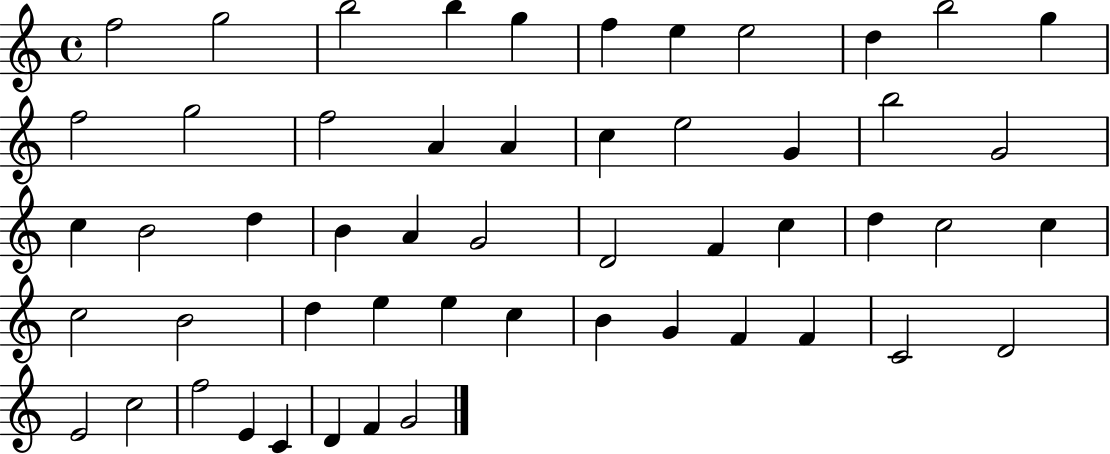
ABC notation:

X:1
T:
M:C
L:1/8
K:C
f4 g4 | b4 b2 g2 | f2 e2 e4 | d2 b4 g2 |
f4 g4 | f4 A2 A2 | c2 e4 G2 | b4 G4 |
c2 B4 d2 | B2 A2 G4 | D4 F2 c2 | d2 c4 c2 |
c4 B4 | d2 e2 e2 c2 | B2 G2 F2 F2 | C4 D4 |
E4 c4 | f4 E2 C2 | D2 F2 G4 |]